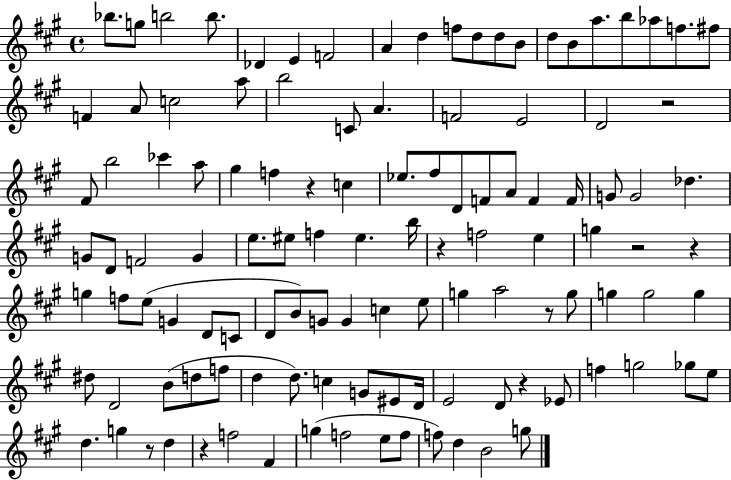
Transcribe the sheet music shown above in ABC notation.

X:1
T:
M:C
L:1/8
K:A
_b3/2 =g =b4 =b3/2 | _D2 E2 =F4 | A2 d2 =f d d B | d B a3/2 b _a =f3/2 ^f |
=F2 A =c4 a | b4 =C A3 | =F4 E4 | D4 z4 |
F b4 _c'2 a | g2 =f2 z2 =c2 | _e3/2 f D =F A =F2 =F/2 | =G =G4 _d3 |
=G D =F4 =G2 | e3/2 ^e =f2 ^e3 b/2 | z2 =f4 e2 | =g2 z4 z2 |
=g2 =f (e =G2 D =C | D B) =G =G2 =c2 e | =g2 a4 z =g | =g2 =g4 =g2 |
^d =D4 (B =d =f | d2 d3/2) =c2 =G ^E D/2 | E4 D z2 _E | =f2 =g4 _g e |
d3 =g2 z d2 | z2 =f4 ^F2 | (=g2 =f4 e =f | =f) d2 B4 =g |]